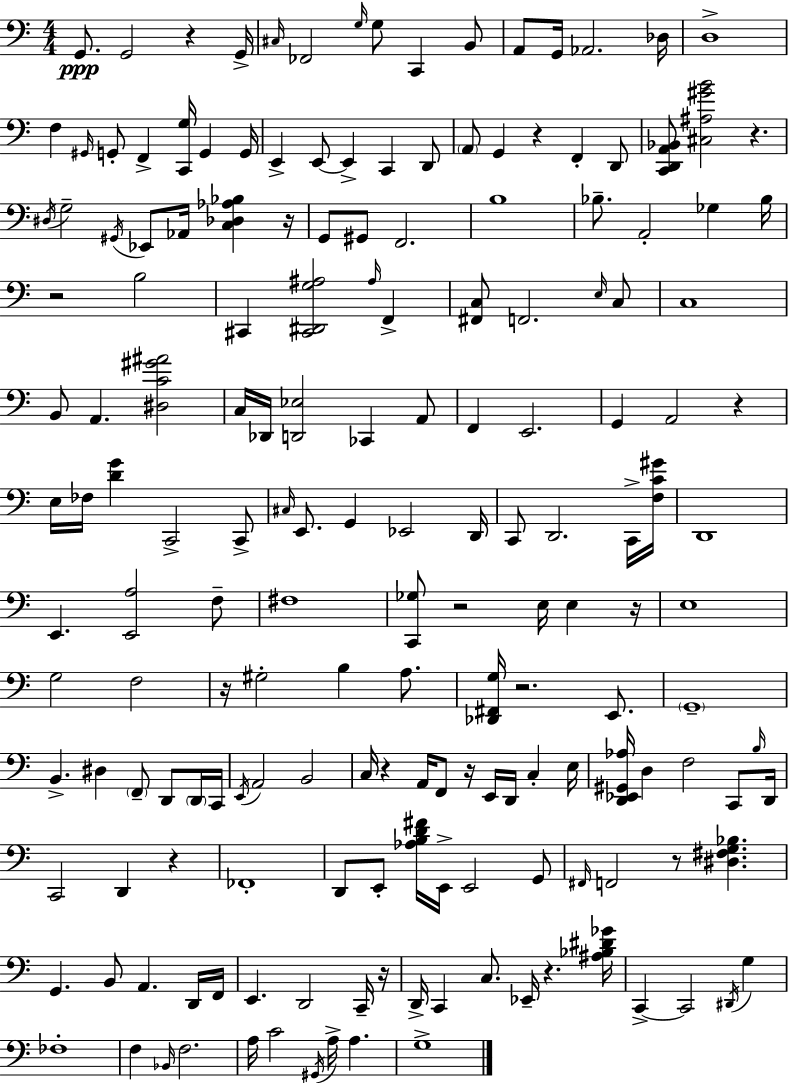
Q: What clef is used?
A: bass